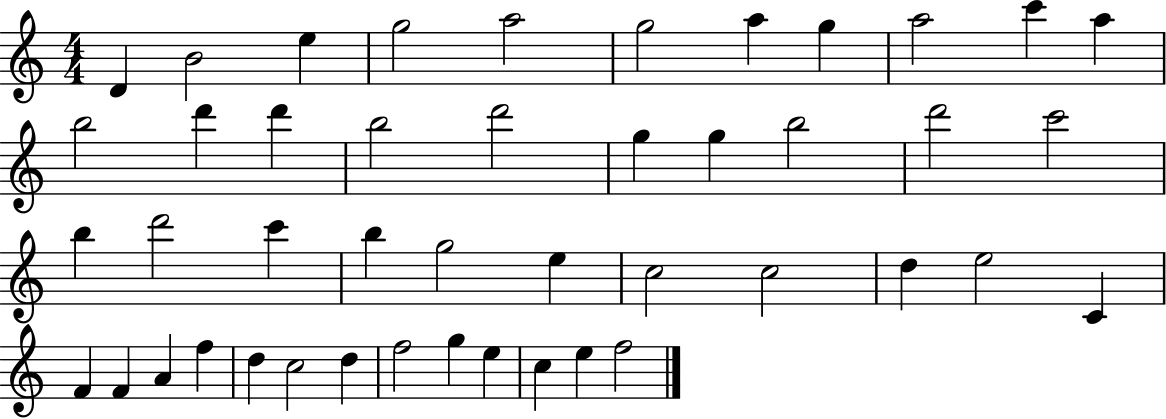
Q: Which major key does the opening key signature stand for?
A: C major